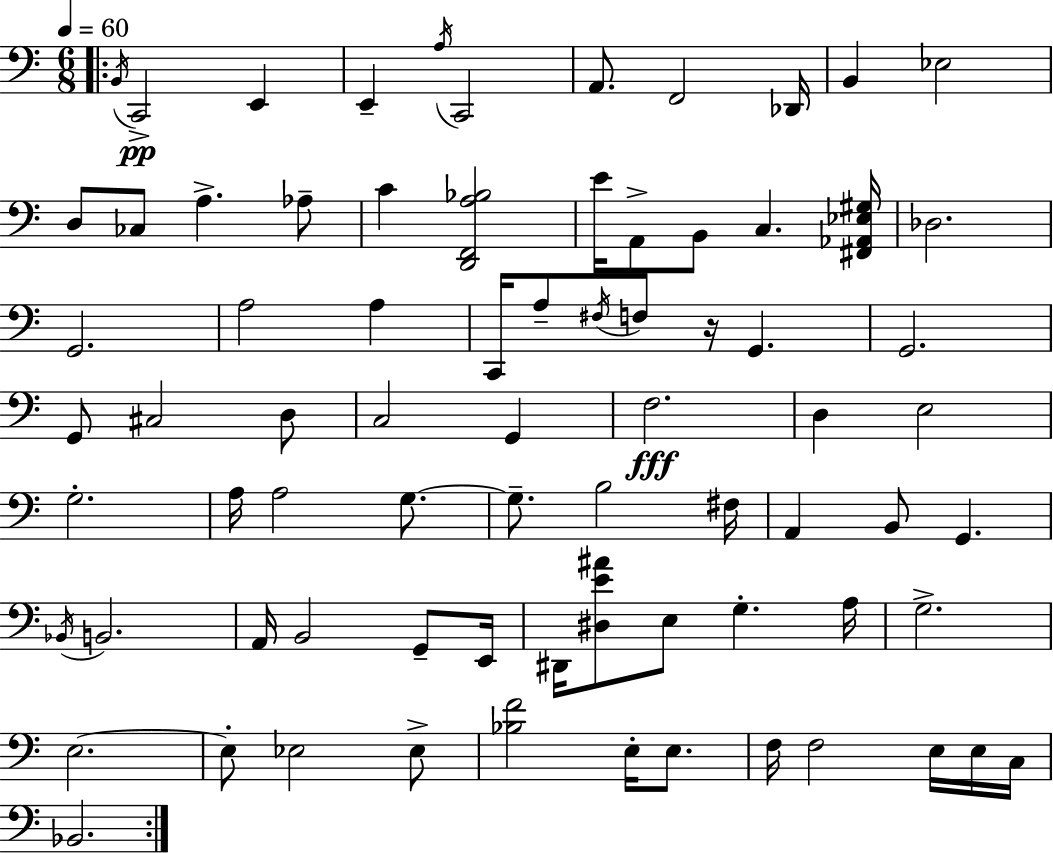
{B2/s} C2/h E2/q E2/q {A3/s} C2/h A2/e. F2/h Db2/s B2/q Eb3/h D3/e Cb3/e A3/q. Ab3/e C4/q [D2,F2,A3,Bb3]/h E4/s A2/e B2/e C3/q. [F#2,Ab2,Eb3,G#3]/s Db3/h. G2/h. A3/h A3/q C2/s A3/e {F#3/s} F3/e R/s G2/q. G2/h. G2/e C#3/h D3/e C3/h G2/q F3/h. D3/q E3/h G3/h. A3/s A3/h G3/e. G3/e. B3/h F#3/s A2/q B2/e G2/q. {Bb2/s} B2/h. A2/s B2/h G2/e E2/s D#2/s [D#3,E4,A#4]/e E3/e G3/q. A3/s G3/h. E3/h. E3/e Eb3/h Eb3/e [Bb3,F4]/h E3/s E3/e. F3/s F3/h E3/s E3/s C3/s Bb2/h.